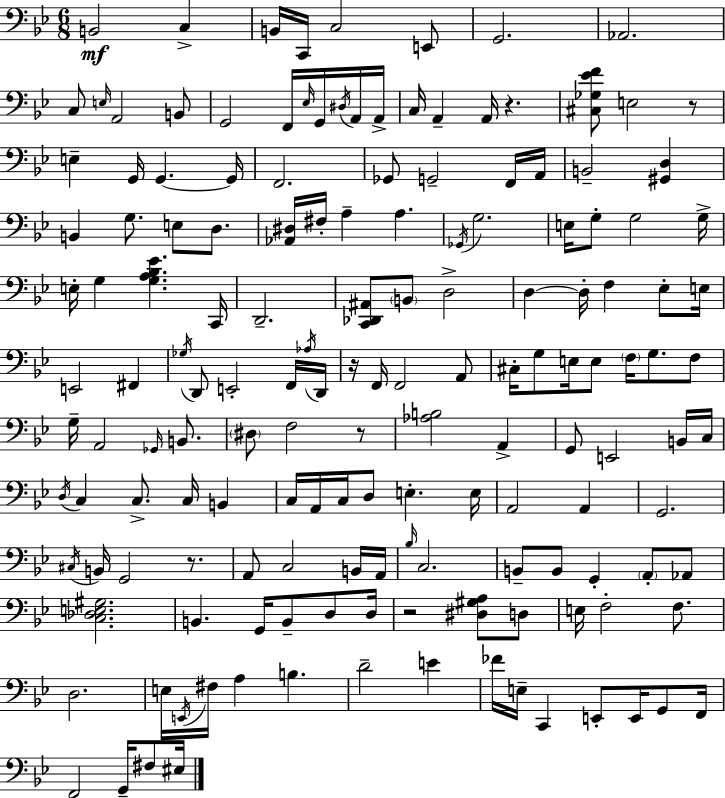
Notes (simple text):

B2/h C3/q B2/s C2/s C3/h E2/e G2/h. Ab2/h. C3/e {E3/s} A2/h B2/e G2/h F2/s {Eb3/s} G2/s {D#3/s} A2/s A2/s C3/s A2/q A2/s R/q. [C#3,Gb3,Eb4,F4]/e E3/h R/e E3/q G2/s G2/q. G2/s F2/h. Gb2/e G2/h F2/s A2/s B2/h [G#2,D3]/q B2/q G3/e. E3/e D3/e. [Ab2,D#3]/s F#3/s A3/q A3/q. {Gb2/s} G3/h. E3/s G3/e G3/h G3/s E3/s G3/q [G3,A3,Bb3,Eb4]/q. C2/s D2/h. [C2,Db2,A#2]/e B2/e D3/h D3/q D3/s F3/q Eb3/e E3/s E2/h F#2/q {Gb3/s} D2/e E2/h F2/s {Ab3/s} D2/s R/s F2/s F2/h A2/e C#3/s G3/e E3/s E3/e F3/s G3/e. F3/e G3/s A2/h {Gb2/s} B2/e. D#3/e F3/h R/e [Ab3,B3]/h A2/q G2/e E2/h B2/s C3/s {D3/s} C3/q C3/e. C3/s B2/q C3/s A2/s C3/s D3/e E3/q. E3/s A2/h A2/q G2/h. {C#3/s} B2/s G2/h R/e. A2/e C3/h B2/s A2/s {Bb3/s} C3/h. B2/e B2/e G2/q A2/e Ab2/e [C3,Db3,E3,G#3]/h. B2/q. G2/s B2/e D3/e D3/s R/h [D#3,G#3,A3]/e D3/e E3/s F3/h F3/e. D3/h. E3/s {E2/s} F#3/s A3/q B3/q. D4/h E4/q Fb4/s E3/s C2/q E2/e E2/s G2/e F2/s F2/h G2/s F#3/e E#3/s